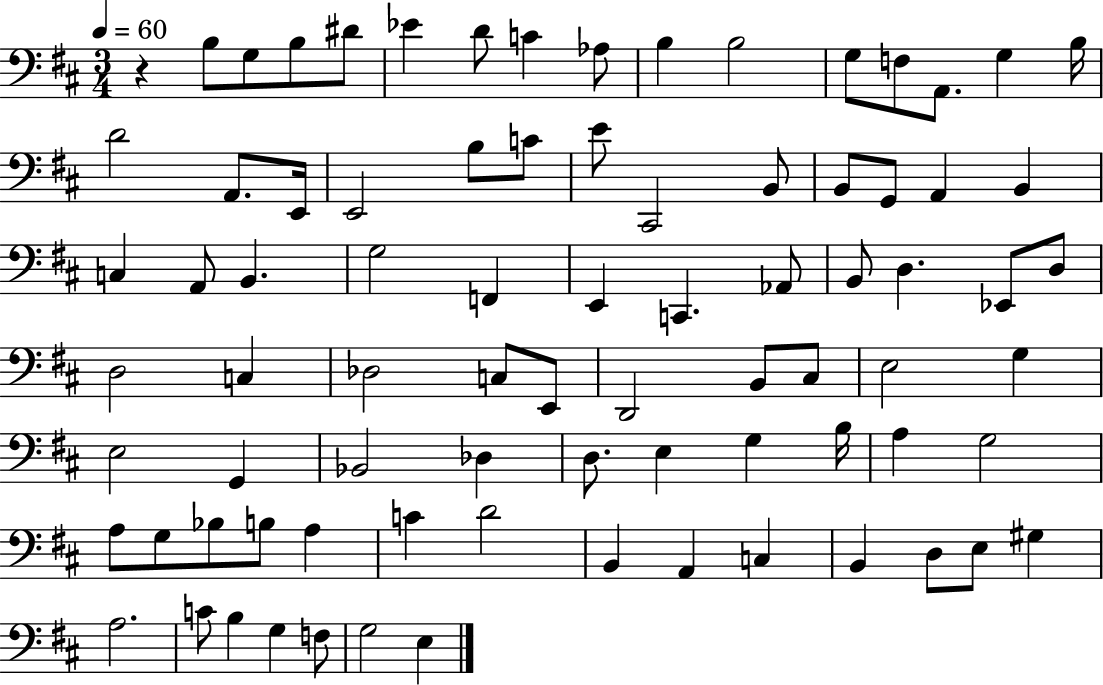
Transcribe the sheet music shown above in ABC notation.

X:1
T:
M:3/4
L:1/8
Q:1/4=60
K:D clef=bass
z2 B, G, B, ^D | _E2 D =C2 _A, | B,2 B,4 | G, =F, A,,3/2 G,2 B,/2 |
D4 A,,3/2 E,,/2 | E,,4 B, =C | E C,,4 B,, | B,, G,, A,,2 B,,2 |
=C,2 A,, B,,3 | G,4 =F,,2 | E,,2 =C,,3 _A,, | B,, D,3 _E,, D, |
D,4 =C,2 | _D,4 =C, E,, | D,,4 B,, C, | E,4 G,2 |
E,4 G,,2 | _B,,4 _D,2 | D,3/2 E,2 G,2 B,/2 | A,2 G,4 |
A, G, _B, =B, A,2 | =C2 D4 | B,,2 A,,2 =C,2 | B,,2 D, E, ^G,2 |
A,6 | =C B,2 G,2 =F, | G,4 E,2 |]